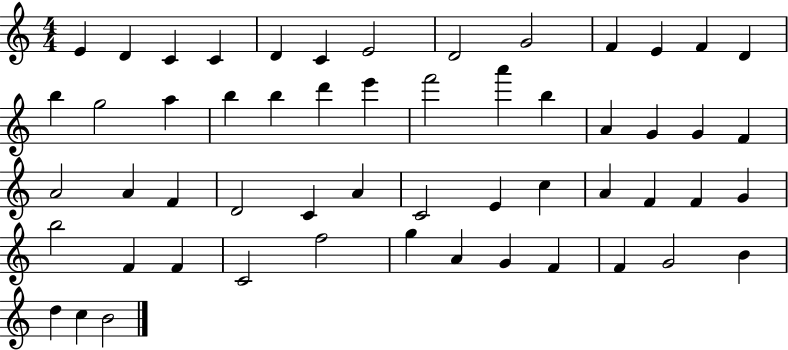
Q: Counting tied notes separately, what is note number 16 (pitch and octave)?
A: A5